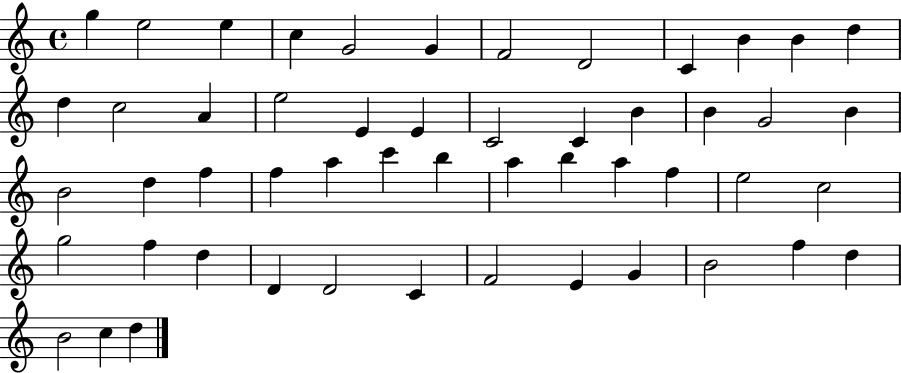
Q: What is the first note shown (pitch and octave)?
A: G5